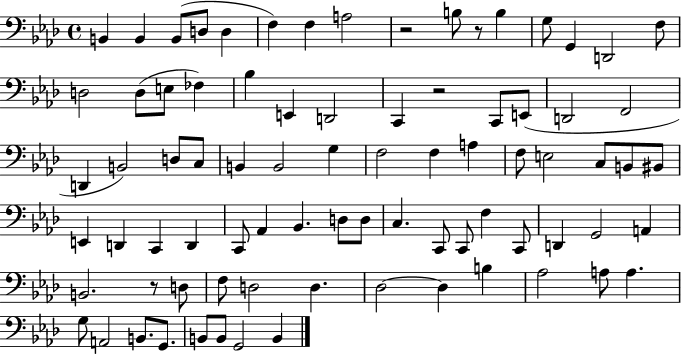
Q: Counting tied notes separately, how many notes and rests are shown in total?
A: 81